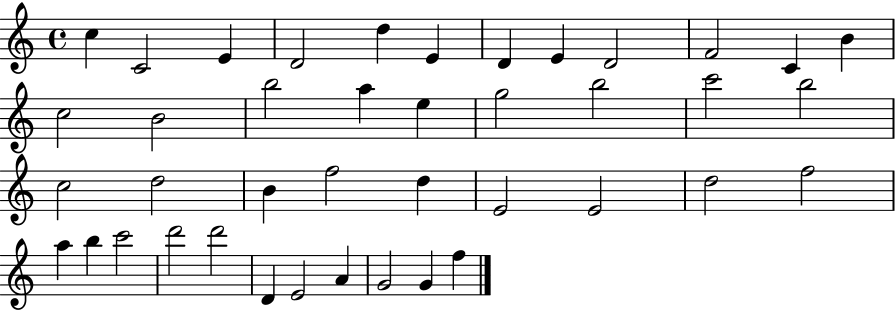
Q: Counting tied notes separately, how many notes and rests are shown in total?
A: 41